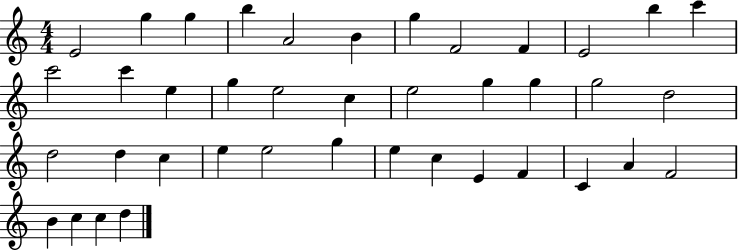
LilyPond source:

{
  \clef treble
  \numericTimeSignature
  \time 4/4
  \key c \major
  e'2 g''4 g''4 | b''4 a'2 b'4 | g''4 f'2 f'4 | e'2 b''4 c'''4 | \break c'''2 c'''4 e''4 | g''4 e''2 c''4 | e''2 g''4 g''4 | g''2 d''2 | \break d''2 d''4 c''4 | e''4 e''2 g''4 | e''4 c''4 e'4 f'4 | c'4 a'4 f'2 | \break b'4 c''4 c''4 d''4 | \bar "|."
}